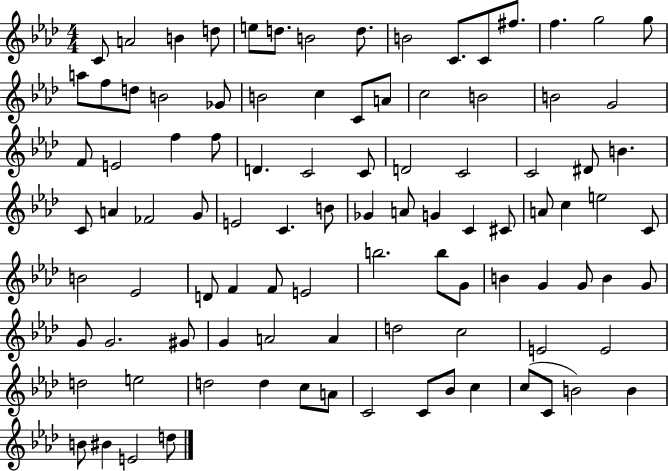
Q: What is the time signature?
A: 4/4